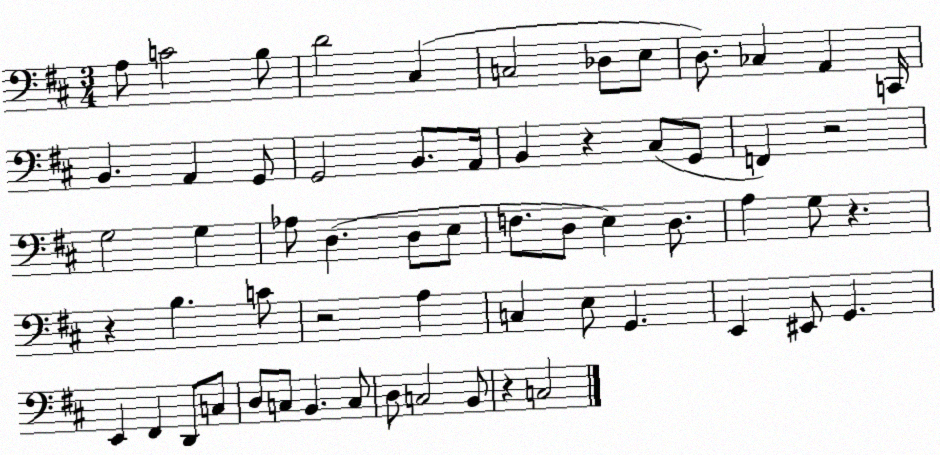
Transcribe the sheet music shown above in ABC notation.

X:1
T:
M:3/4
L:1/8
K:D clef=bass
A, =C4 B, | D4 (C,2 | =C,4 _D, E, | D,3/2) _C,2 A,,2 =C,,/2 |
B,,3 A,,2 G,, | G,,4 B,,3/2 A,,/2 | B,,2 z2 (C, G,, | =F,,2) z4 |
G,4 G,2 | _A, (D,3 D, E, | =F,3/2 D, E,2) D,3/2 | A,2 G, z3 |
z2 B,3 =C | z4 A,2 | =C,2 E, G,,3 | E,,2 ^E,, G,,3 |
E,,2 F,,2 D,, =C, | D, =C, B,,3 =C, | D, =C,4 B,, | z2 =C,4 |]